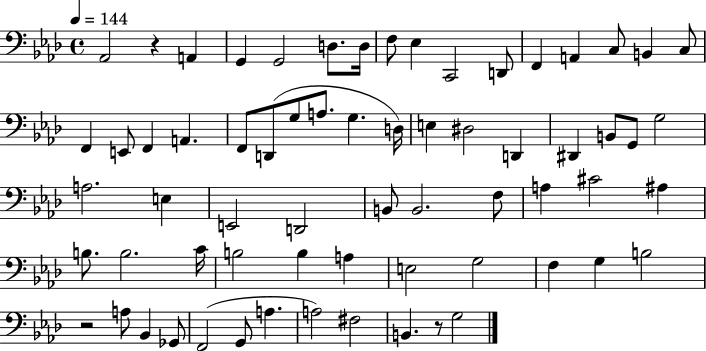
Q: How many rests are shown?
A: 3